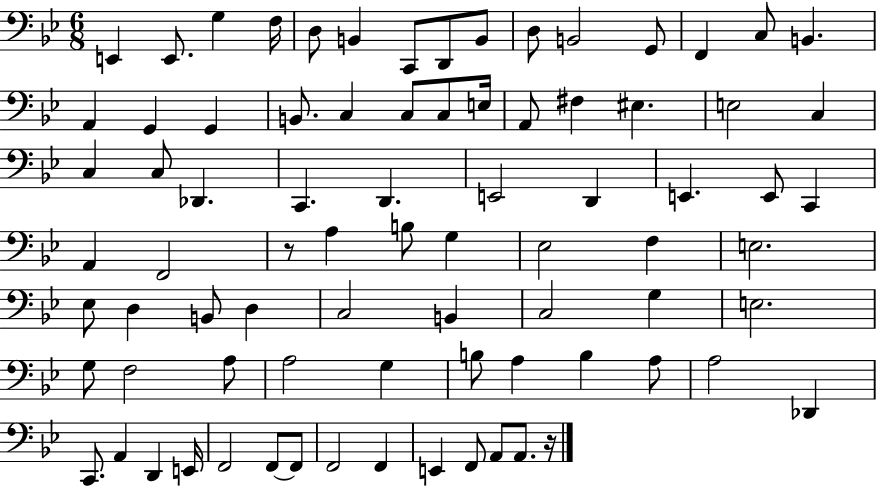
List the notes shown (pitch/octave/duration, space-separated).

E2/q E2/e. G3/q F3/s D3/e B2/q C2/e D2/e B2/e D3/e B2/h G2/e F2/q C3/e B2/q. A2/q G2/q G2/q B2/e. C3/q C3/e C3/e E3/s A2/e F#3/q E#3/q. E3/h C3/q C3/q C3/e Db2/q. C2/q. D2/q. E2/h D2/q E2/q. E2/e C2/q A2/q F2/h R/e A3/q B3/e G3/q Eb3/h F3/q E3/h. Eb3/e D3/q B2/e D3/q C3/h B2/q C3/h G3/q E3/h. G3/e F3/h A3/e A3/h G3/q B3/e A3/q B3/q A3/e A3/h Db2/q C2/e. A2/q D2/q E2/s F2/h F2/e F2/e F2/h F2/q E2/q F2/e A2/e A2/e. R/s